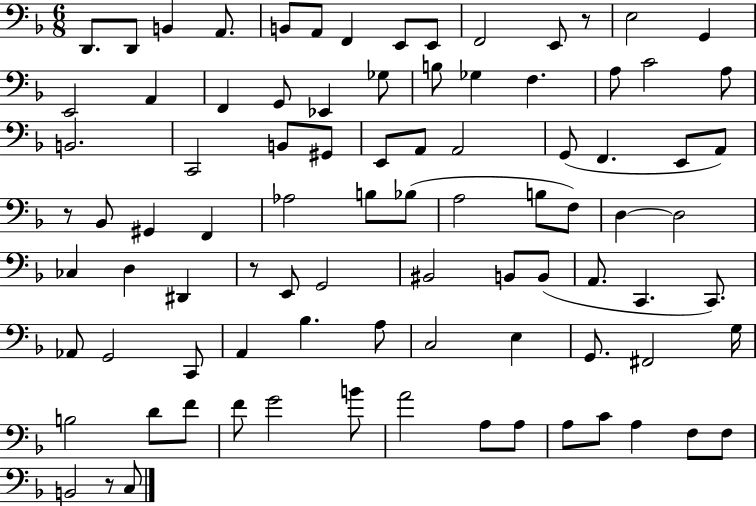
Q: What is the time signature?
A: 6/8